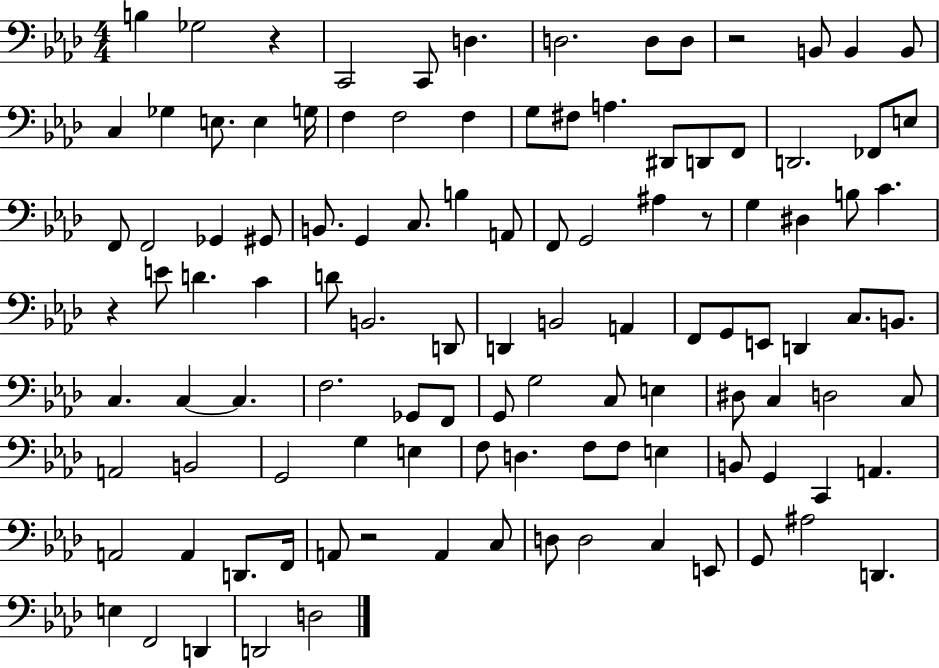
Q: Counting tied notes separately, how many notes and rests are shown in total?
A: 111